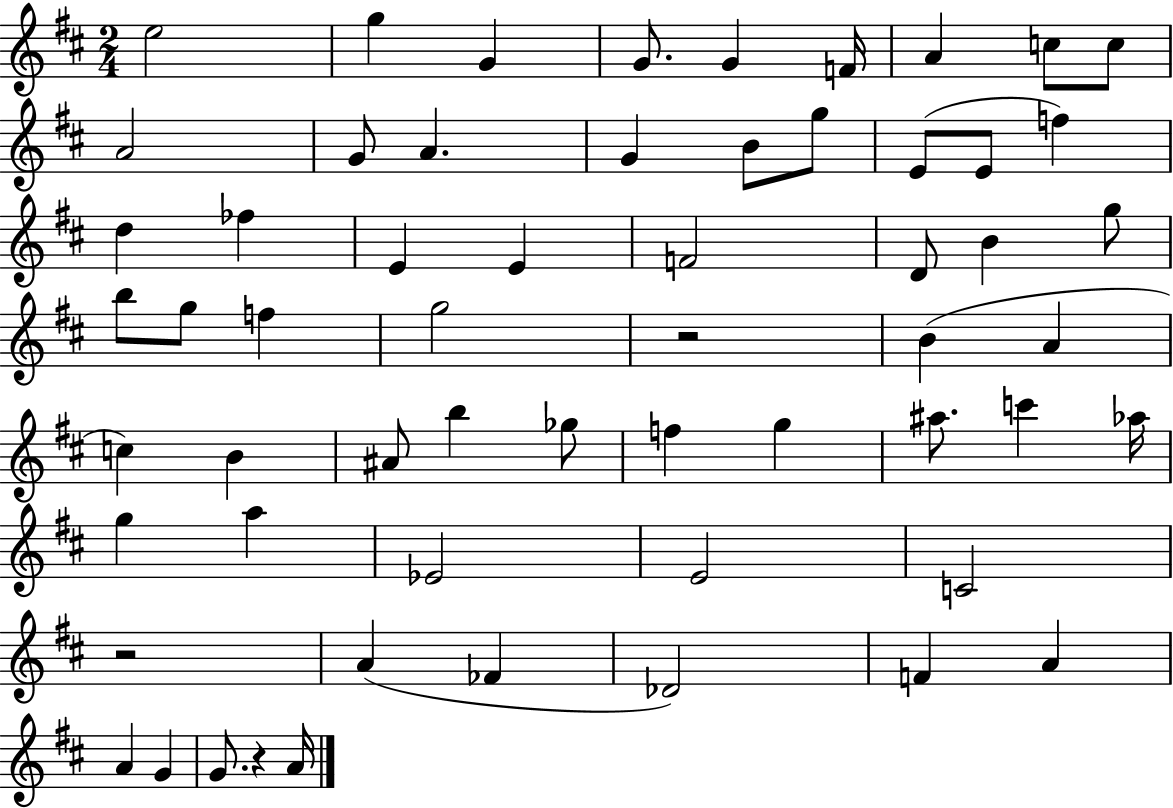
E5/h G5/q G4/q G4/e. G4/q F4/s A4/q C5/e C5/e A4/h G4/e A4/q. G4/q B4/e G5/e E4/e E4/e F5/q D5/q Fb5/q E4/q E4/q F4/h D4/e B4/q G5/e B5/e G5/e F5/q G5/h R/h B4/q A4/q C5/q B4/q A#4/e B5/q Gb5/e F5/q G5/q A#5/e. C6/q Ab5/s G5/q A5/q Eb4/h E4/h C4/h R/h A4/q Fb4/q Db4/h F4/q A4/q A4/q G4/q G4/e. R/q A4/s